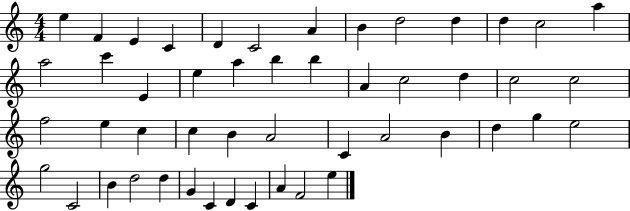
X:1
T:
M:4/4
L:1/8
K:C
e2 F2 E2 C2 | D2 C4 A2 | B2 d4 d2 | d2 c4 a2 |
a4 c'2 E2 | e2 a2 b2 b2 | A2 c4 d2 | c4 c4 |
f4 e2 c2 | c2 B2 A4 | C2 A4 B2 | d2 g2 e4 |
g4 C4 | B2 d4 d2 | G2 C2 D2 C2 | A2 F4 e2 |]